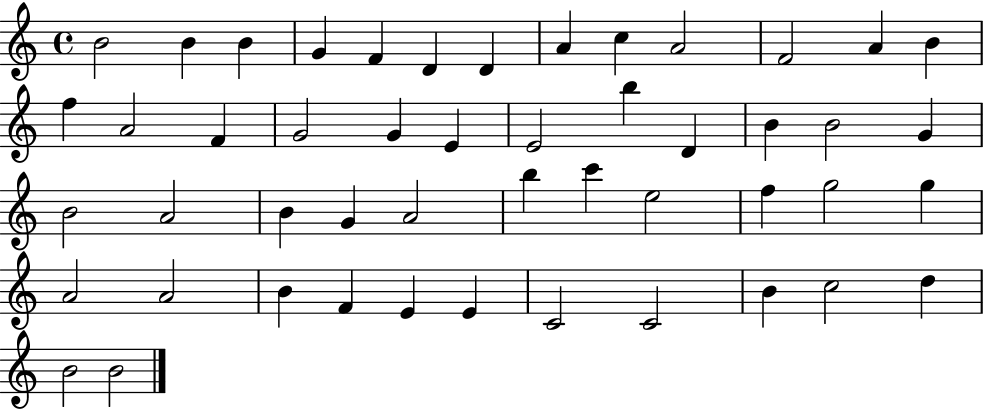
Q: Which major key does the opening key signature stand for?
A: C major